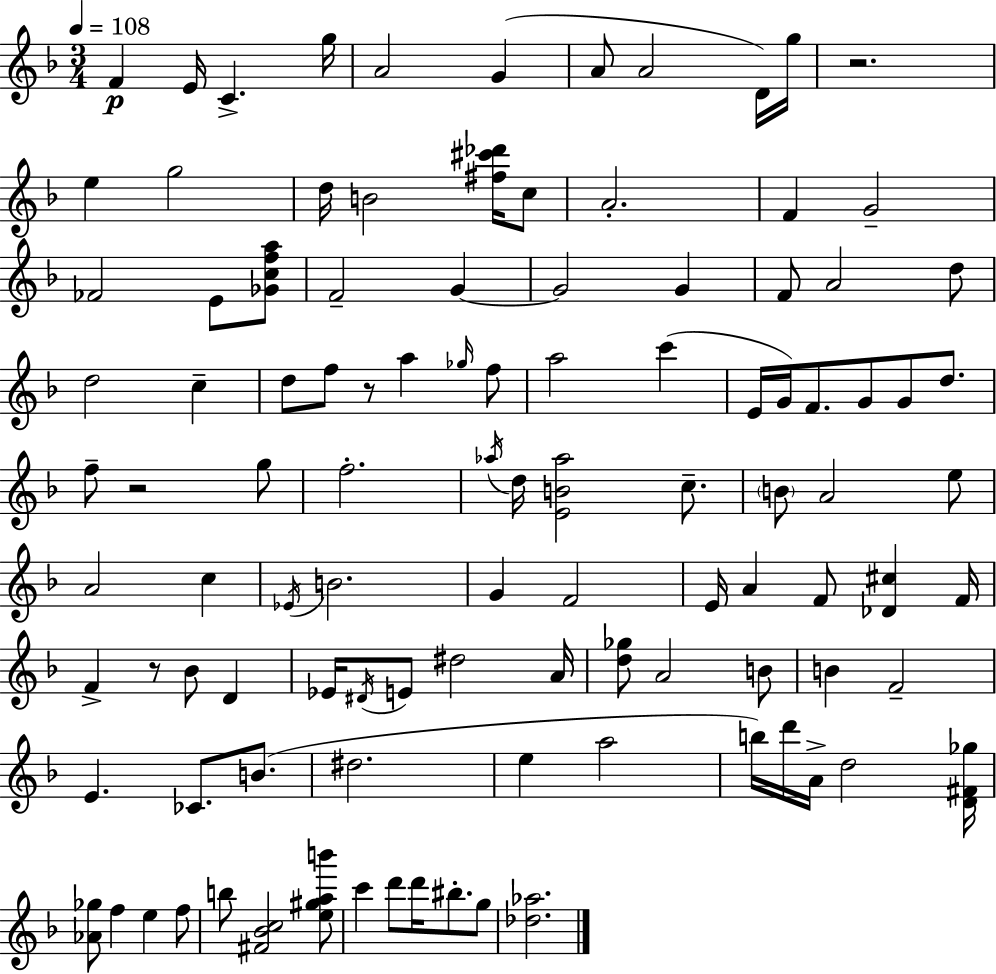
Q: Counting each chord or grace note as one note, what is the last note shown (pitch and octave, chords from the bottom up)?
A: [Db5,Ab5]